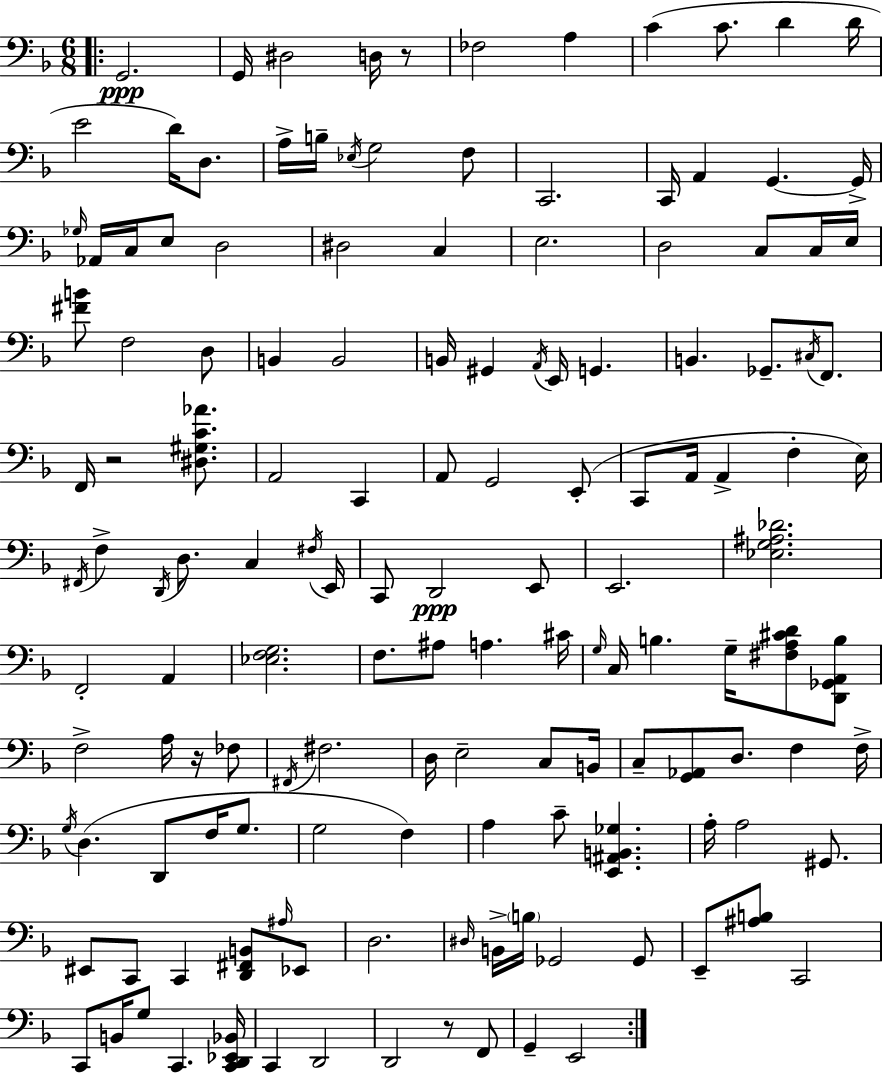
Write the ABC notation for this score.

X:1
T:
M:6/8
L:1/8
K:Dm clef=bass
|: !ppp!G,,6 | G,,/2 ^D,4 =D,/2 z | _F,4 A,2 | (C2 C3/2 D2 D/2 |
E4 D/2) D,3/2 | !accent!A,/2 !tenuto!=B,/2 {/_E,/2} G,4 F, | C,,6 | C,,/2 A,,2 G,,3- !accent!G,,/2 |
{_G,/2} _A,,/2 C,/2 E, D,4 | ^D,4 C,2 | E,6 | D,4 C, C,/2 E,/2 |
[^F=B] =F,4 D, | =B,,2 =B,,4 | =B,,/2 ^G,,2 {/A,,/2} E,,/2 =G,,3 | =B,,3 !tenuto!_G,,3/2 {/^C,/2} F,,3/2 |
F,,/2 z4 [^D,^G,C_A]3/2 | A,,4 C,,2 | A,, G,,4 (.E,, | C,, A,,/2 !accent!A,,2 .F,2 E,/2) |
{/^F,,/2} !accent!=F,2 {/D,,/2} D,3/2 C,2 {/^F,/2} E,,/2 | C,, !ppp!D,,4 E,, | E,,6 | [_E,G,^A,_D]6 |
.F,,4 A,,2 | [_E,F,G,]6 | F,3/2 ^A, =A,3 ^C/2 | {G,/2} C,/2 =B,3 !tenuto!G,/2 [^F,A,^CD] [D,,_G,,A,,=B,] |
!accent!F,4 A,/2 z/2 _F, | {/^F,,/2} ^F,6 | D,/2 !tenuto!E,4 C, =B,,/2 | !tenuto!C, [G,,_A,,] D,3/2 F,2 !accent!F,/2 |
{/G,/2} (D,3 D,, F,/2 G,3/2 | G,4 F,2) | A,2 !tenuto!C [E,,^A,,=B,,_G,]3 | .A,/2 A,4 ^G,,3/2 |
^E,, C,, C,,2 [D,,^F,,=B,,] {^A,/2} _E,, | D,6 | {^D,/2} !accent!=B,,/2 =B,/2 _G,,4 _G,, | !tenuto!E,, [^A,=B,] C,,4 |
C,, =B,,/2 G, C,,3 [C,,D,,_E,,_B,,]/2 | C,,2 D,,4 | D,,4 z F,, | !tenuto!G,,2 E,,4 :|